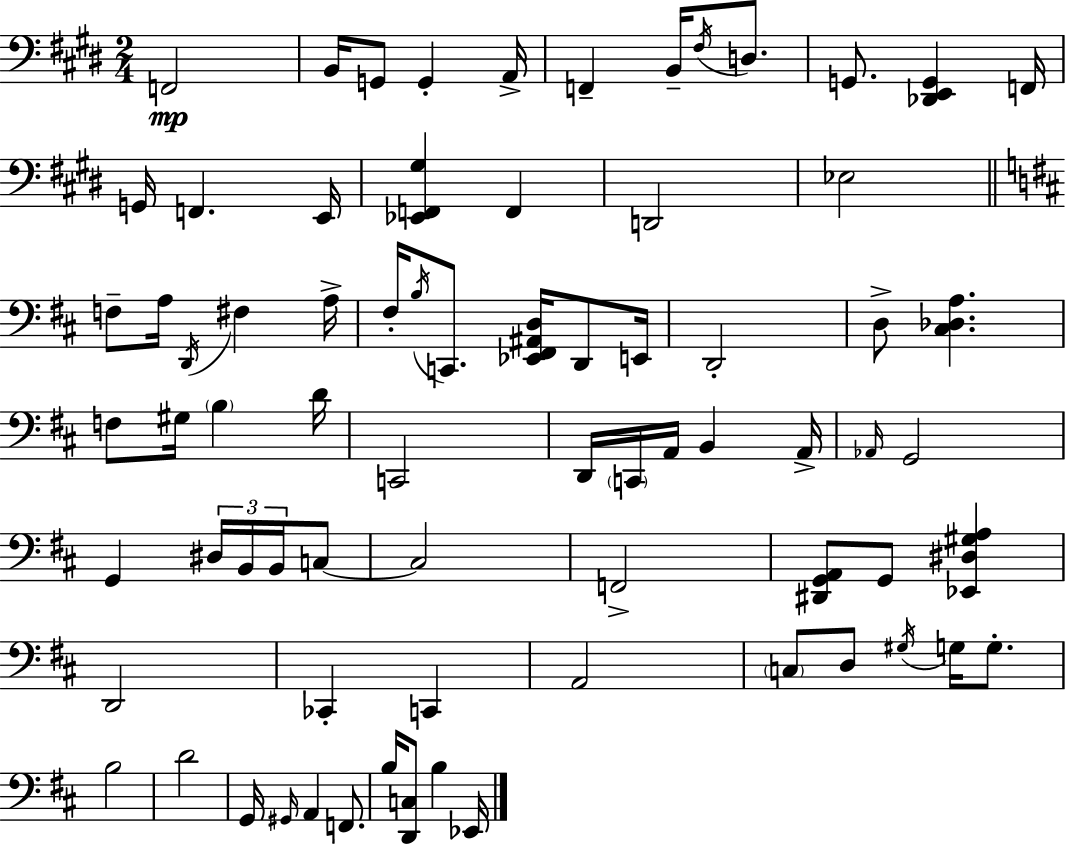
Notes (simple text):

F2/h B2/s G2/e G2/q A2/s F2/q B2/s {F#3/s} D3/e. G2/e. [Db2,E2,G2]/q F2/s G2/s F2/q. E2/s [Eb2,F2,G#3]/q F2/q D2/h Eb3/h F3/e A3/s {D2/s} F#3/q A3/s F#3/s {B3/s} C2/e. [Eb2,F#2,A#2,D3]/s D2/e E2/s D2/h D3/e [C#3,Db3,A3]/q. F3/e G#3/s B3/q D4/s C2/h D2/s C2/s A2/s B2/q A2/s {Ab2/s} G2/h G2/q 3(D#3/s B2/s B2/s) C3/e C3/h F2/h [D#2,G2,A2]/e G2/e [Eb2,D#3,G#3,A3]/q D2/h Cb2/q C2/q A2/h C3/e D3/e {G#3/s} G3/s G3/e. B3/h D4/h G2/s {G#2/s} A2/q F2/e. B3/s [D2,C3]/e B3/q Eb2/s